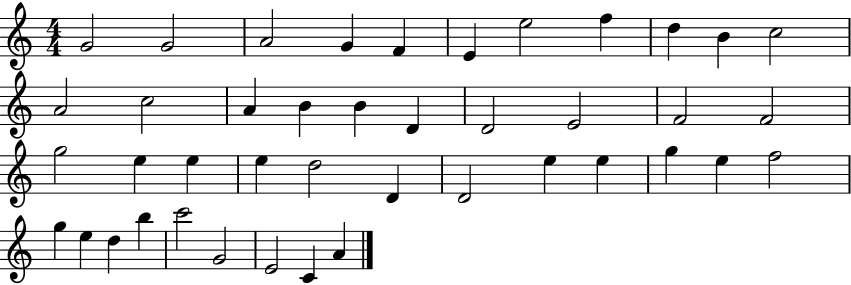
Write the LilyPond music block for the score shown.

{
  \clef treble
  \numericTimeSignature
  \time 4/4
  \key c \major
  g'2 g'2 | a'2 g'4 f'4 | e'4 e''2 f''4 | d''4 b'4 c''2 | \break a'2 c''2 | a'4 b'4 b'4 d'4 | d'2 e'2 | f'2 f'2 | \break g''2 e''4 e''4 | e''4 d''2 d'4 | d'2 e''4 e''4 | g''4 e''4 f''2 | \break g''4 e''4 d''4 b''4 | c'''2 g'2 | e'2 c'4 a'4 | \bar "|."
}